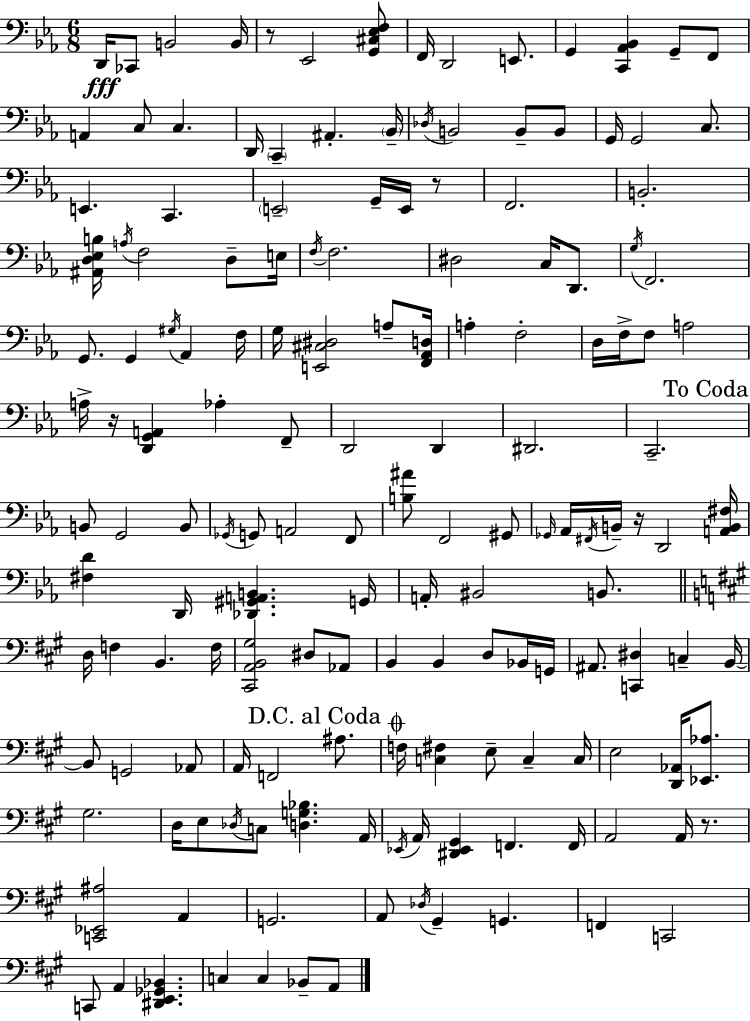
X:1
T:
M:6/8
L:1/8
K:Eb clef=bass
!fff!D,,/2 _C,, =B,,4 =B,,/2 | z E,,4 [G,,^C,E,F,] | F,,/2 D,,4 =E,,3/2 | G,,2 [C,,A,,B,,]2 !tenuto!G,, F,, |
=A,,2 C, C,3 | D,,/2 !tenuto!C,,2 .^A,,3 !tenuto!B,,/2 | {/_D,/2} =B,,4 !tenuto!=B,, =B,, | G,,/2 G,,4 C,3/2 |
=E,,3 C,,3 | !tenuto!=E,,4 !tenuto!G,,/2 =E,,/2 z | F,,6 | .=B,,6 |
[^A,,D,E,=B,]/2 {/=A,/2} F,4 !tenuto!D, =E,/2 | {/F,/2} F,6 | ^D,4 C,/2 =D,,3/2 | {/G,/2} F,,6 |
G,,3/2 G,,2 {/^G,/2} A,,2 F,/2 | G,/2 [=E,,^C,^D,]4 !tenuto!=A, [F,,_A,,=D,]/2 | .=A,2 .F,4 | D,/2 !accent!F,/2 F, =A,4 |
!accent!=A,/2 z/2 [D,,G,,=A,,]2 ._A,2 !tenuto!F,, | D,,4 D,,2 | ^D,,6 | !tenuto!C,,6 "^To Coda"|
=B,, G,,4 =B,, | {/_G,,/2} =G,, =A,,4 F,, | [=B,^A] F,,4 ^G,, | {_G,,/2} A,,/2 {/^F,,/2} !tenuto!=B,,/2 z/2 D,,4 [=A,,=B,,^F,]/2 |
[^F,D]2 D,,/2 [_D,,^G,,=A,,=B,,]3 =G,,/2 | .=A,,/2 ^B,,4 =B,,3/2 ||
K:A clef=bass
D,/2 =F,2 B,,3 =F,/2 | [C,,A,,B,,G,]4 ^D, _A,, | B,,2 B,,2 D, _B,,/2 =G,,/2 | ^A,,3/2 [=C,,^D,]2 !tenuto!=C,2 B,,/2- |
B,, =G,,4 _A,, | A,,/2 =F,,4 ^A,3/2 "^D.C. al Coda"| !coda!=F,/2 [=C,^F,]2 !tenuto!E, !tenuto!=C,2 =C,/2 | E,4 [D,,_A,,]/2 [_E,,_A,]3/2 |
G,6 | D,/2 E, {/_D,/2} =C, [=D,=G,_B,]3 A,,/2 | {/_E,,/2} A,,/2 [^D,,_E,,G,,]2 =F,,3 =F,,/2 | A,,4 A,,/2 z3/2 |
[=C,,_E,,^A,]4 =A,,2 | =G,,6 | A,, {/_D,/2} !tenuto!G,,2 =G,,3 | =F,,2 =C,,4 |
=C,, A,,2 [^D,,E,,_G,,_B,,]3 | =C,2 =C,2 !tenuto!_B,, A,, |]